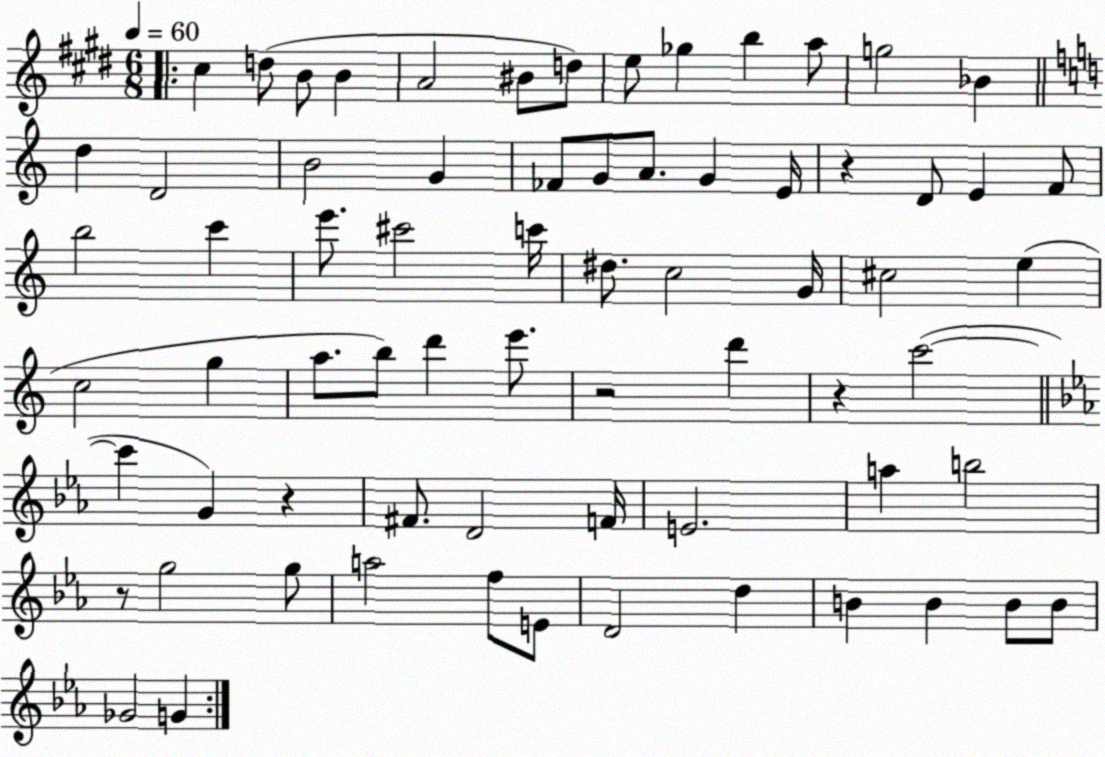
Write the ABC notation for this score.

X:1
T:
M:6/8
L:1/8
Q:1/4=60
K:E
|: c2 (=d B B2 | A4 ^B =d) | e _g2 b2 a | =g4 _B2 ||
K:C
d2 D4 | B4 G2 | _F G A3/2 G2 E/2 | z2 D E2 F |
b4 c'2 | e'3/2 ^c'4 =c'/2 | ^d3/2 c4 G/2 | ^c4 (e2 |
c4 g2 | a3/2 b) d'2 e'3/2 | z4 d'2 | z2 (c'4- ||
K:Eb
c'2 G2) z2 | ^F3/2 D4 =F/2 | =E6 | =a2 =b4 |
z g4 g | =a4 f =E | D4 d2 | =B2 =B2 =B =B |
_G4 =G2 :|